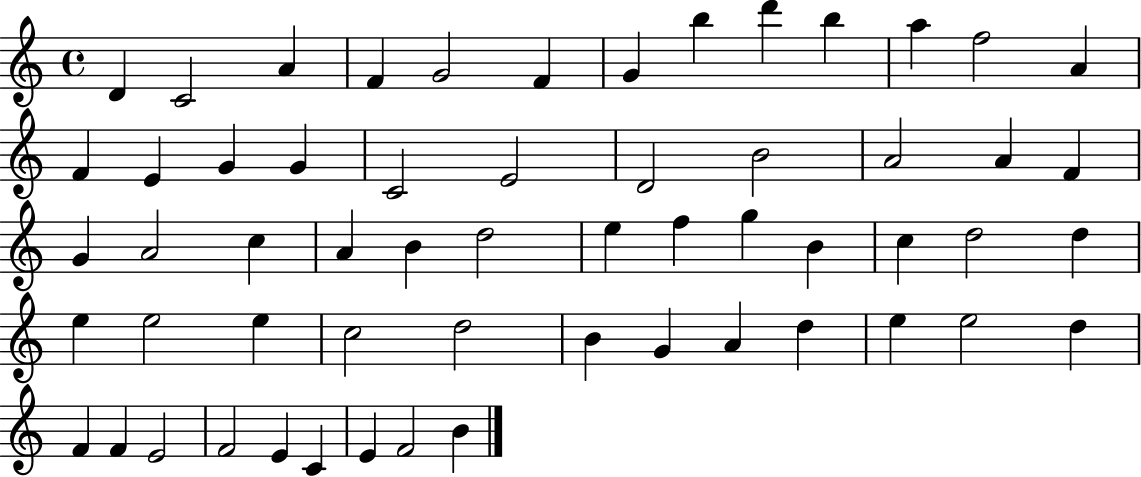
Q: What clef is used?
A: treble